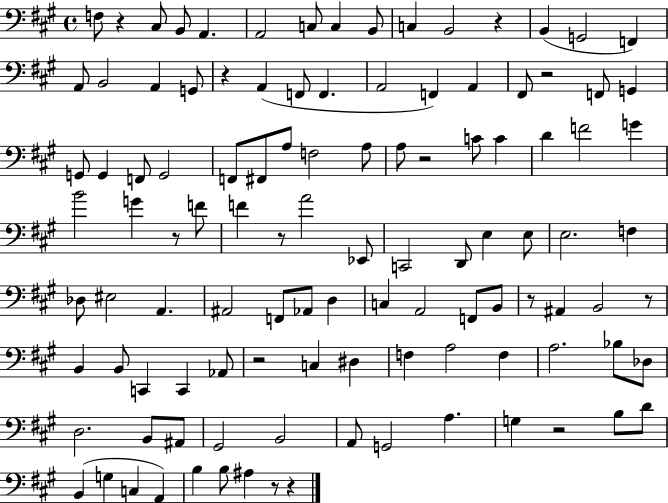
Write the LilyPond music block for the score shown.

{
  \clef bass
  \time 4/4
  \defaultTimeSignature
  \key a \major
  f8 r4 cis8 b,8 a,4. | a,2 c8 c4 b,8 | c4 b,2 r4 | b,4( g,2 f,4) | \break a,8 b,2 a,4 g,8 | r4 a,4( f,8 f,4. | a,2 f,4) a,4 | fis,8 r2 f,8 g,4 | \break g,8 g,4 f,8 g,2 | f,8 fis,8 a8 f2 a8 | a8 r2 c'8 c'4 | d'4 f'2 g'4 | \break b'2 g'4 r8 f'8 | f'4 r8 a'2 ees,8 | c,2 d,8 e4 e8 | e2. f4 | \break des8 eis2 a,4. | ais,2 f,8 aes,8 d4 | c4 a,2 f,8 b,8 | r8 ais,4 b,2 r8 | \break b,4 b,8 c,4 c,4 aes,8 | r2 c4 dis4 | f4 a2 f4 | a2. bes8 des8 | \break d2. b,8 ais,8 | gis,2 b,2 | a,8 g,2 a4. | g4 r2 b8 d'8 | \break b,4( g4 c4 a,4) | b4 b8 ais4 r8 r4 | \bar "|."
}